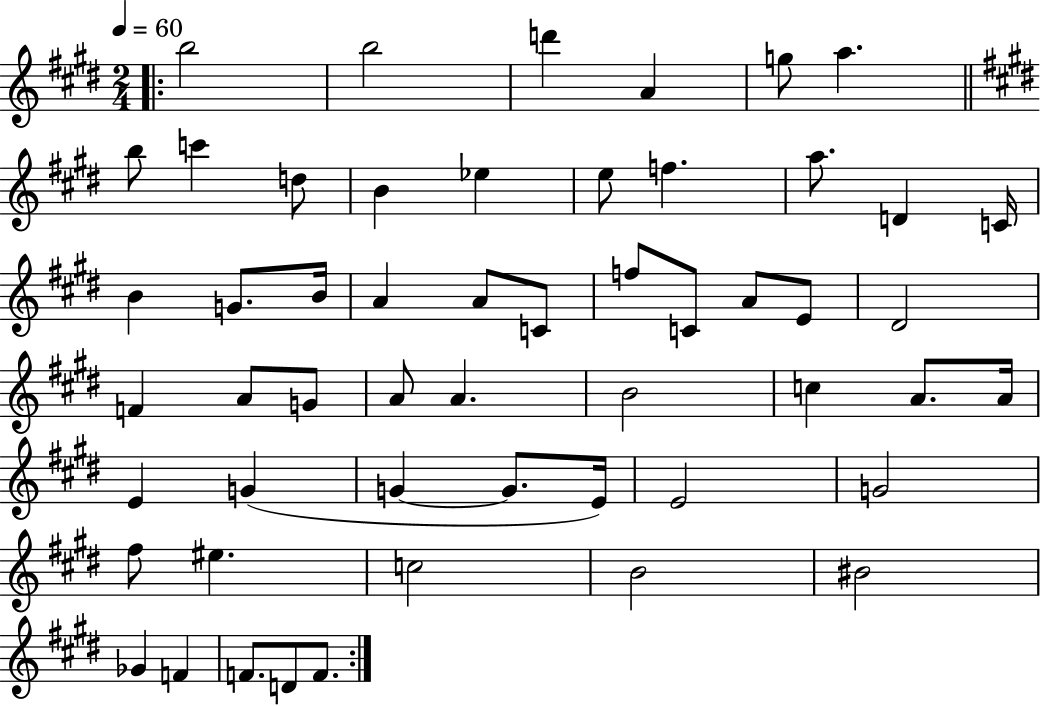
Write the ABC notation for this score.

X:1
T:
M:2/4
L:1/8
Q:1/4=60
K:E
|: b4 | b4 | =d'2 A2 | =g a3 ||
K:E
b =c'2 =d | B2 _e2 | e =f3 | a3/2 =D2 =C/2 |
B2 =G3/2 B/2 | A2 A =C | =f =C A E | D4 |
=F2 A =G | A A3 | B4 | =c2 A3/2 A/2 |
E2 (=G2 | =G2- =G3/2 E/2) | E4 | =G4 |
f ^e3 | =c4 | B4 | ^B4 |
_G2 =F2 | =F3/2 =D =F3/2 :|